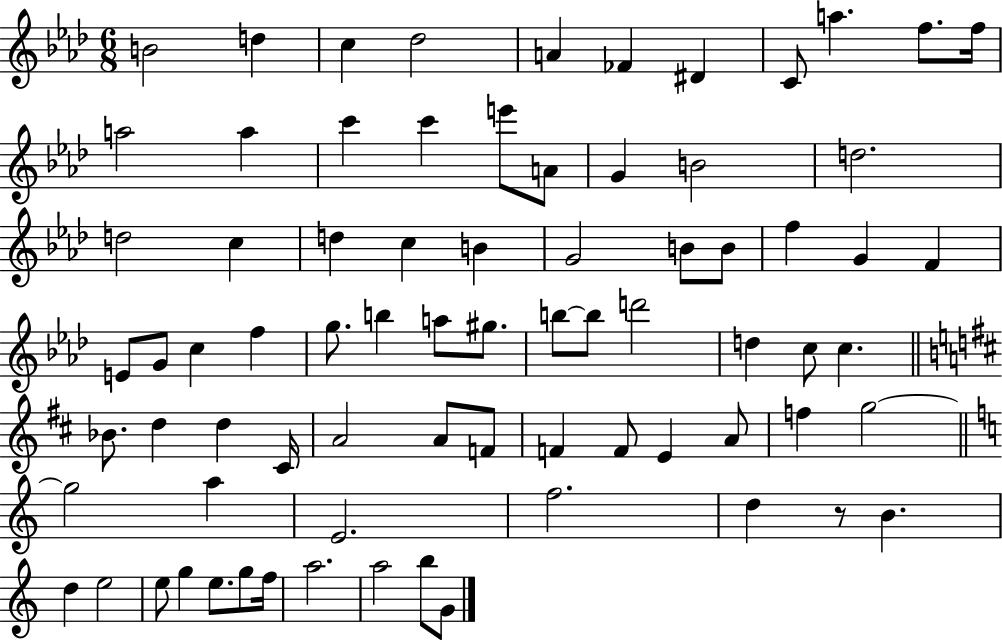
B4/h D5/q C5/q Db5/h A4/q Fb4/q D#4/q C4/e A5/q. F5/e. F5/s A5/h A5/q C6/q C6/q E6/e A4/e G4/q B4/h D5/h. D5/h C5/q D5/q C5/q B4/q G4/h B4/e B4/e F5/q G4/q F4/q E4/e G4/e C5/q F5/q G5/e. B5/q A5/e G#5/e. B5/e B5/e D6/h D5/q C5/e C5/q. Bb4/e. D5/q D5/q C#4/s A4/h A4/e F4/e F4/q F4/e E4/q A4/e F5/q G5/h G5/h A5/q E4/h. F5/h. D5/q R/e B4/q. D5/q E5/h E5/e G5/q E5/e. G5/e F5/s A5/h. A5/h B5/e G4/e